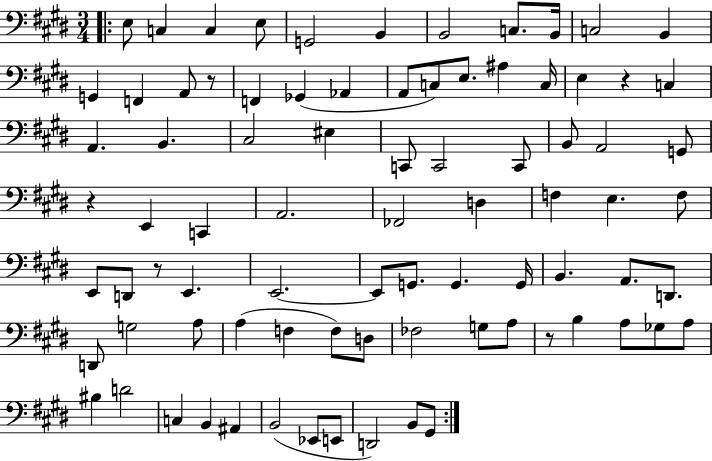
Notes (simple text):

E3/e C3/q C3/q E3/e G2/h B2/q B2/h C3/e. B2/s C3/h B2/q G2/q F2/q A2/e R/e F2/q Gb2/q Ab2/q A2/e C3/e E3/e. A#3/q C3/s E3/q R/q C3/q A2/q. B2/q. C#3/h E#3/q C2/e C2/h C2/e B2/e A2/h G2/e R/q E2/q C2/q A2/h. Fb2/h D3/q F3/q E3/q. F3/e E2/e D2/e R/e E2/q. E2/h. E2/e G2/e. G2/q. G2/s B2/q. A2/e. D2/e. D2/e G3/h A3/e A3/q F3/q F3/e D3/e Fb3/h G3/e A3/e R/e B3/q A3/e Gb3/e A3/e B#3/q D4/h C3/q B2/q A#2/q B2/h Eb2/e E2/e D2/h B2/e G#2/e